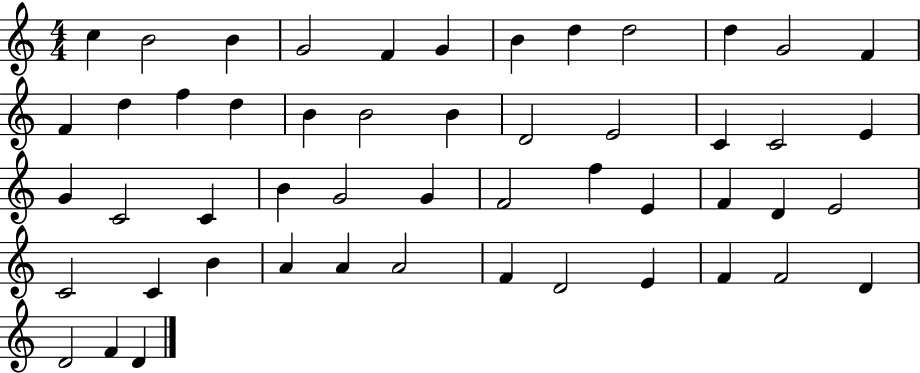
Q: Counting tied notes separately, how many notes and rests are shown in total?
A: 51